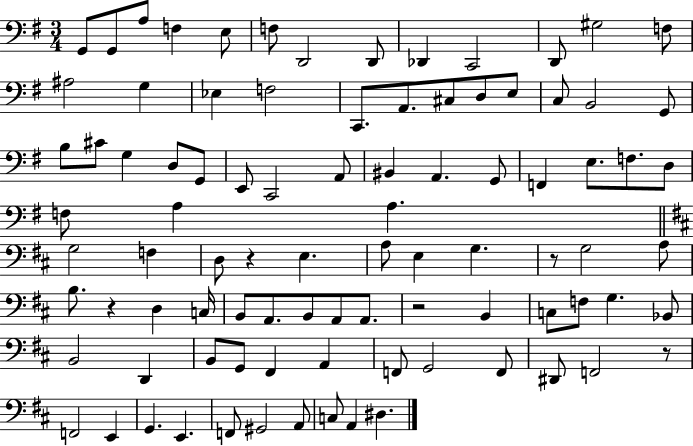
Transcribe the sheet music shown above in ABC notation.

X:1
T:
M:3/4
L:1/8
K:G clef=bass
G,, G,, A, =F,2 E, | =F, D,,4 D,, | _D,,2 C,,4 | D,, ^G,4 =F, |
^A,4 G,2 | _E,2 =F,4 | C,,3/2 A,,3/2 ^C, D, E, | C, B,,4 G,, |
B, ^C G,2 D, G,, | E,, C,,4 A,, | ^B,,2 A,,3 G,, | =F,,2 E,3/2 =F,3/2 D, |
=F, A,2 A,3 ||
K:D clef=bass
G,4 =F,2 | D, z2 E,3 | A, E,2 G,3 | z G,4 A, |
B,3/2 z2 D,2 =C,/2 | B,, A,,3/2 B,, A,, A,,3/2 | z4 B,,2 | =C, =F, G,3 _B,, |
B,,4 D,,2 | B,, G,, F,,2 A,,2 | =F,, G,,4 =F,, | ^D,, =F,,4 z |
=F,,4 E,,2 | G,,3 E,,3 | =F,, ^G,,4 A,, | =C, A,,2 ^D,3 |]